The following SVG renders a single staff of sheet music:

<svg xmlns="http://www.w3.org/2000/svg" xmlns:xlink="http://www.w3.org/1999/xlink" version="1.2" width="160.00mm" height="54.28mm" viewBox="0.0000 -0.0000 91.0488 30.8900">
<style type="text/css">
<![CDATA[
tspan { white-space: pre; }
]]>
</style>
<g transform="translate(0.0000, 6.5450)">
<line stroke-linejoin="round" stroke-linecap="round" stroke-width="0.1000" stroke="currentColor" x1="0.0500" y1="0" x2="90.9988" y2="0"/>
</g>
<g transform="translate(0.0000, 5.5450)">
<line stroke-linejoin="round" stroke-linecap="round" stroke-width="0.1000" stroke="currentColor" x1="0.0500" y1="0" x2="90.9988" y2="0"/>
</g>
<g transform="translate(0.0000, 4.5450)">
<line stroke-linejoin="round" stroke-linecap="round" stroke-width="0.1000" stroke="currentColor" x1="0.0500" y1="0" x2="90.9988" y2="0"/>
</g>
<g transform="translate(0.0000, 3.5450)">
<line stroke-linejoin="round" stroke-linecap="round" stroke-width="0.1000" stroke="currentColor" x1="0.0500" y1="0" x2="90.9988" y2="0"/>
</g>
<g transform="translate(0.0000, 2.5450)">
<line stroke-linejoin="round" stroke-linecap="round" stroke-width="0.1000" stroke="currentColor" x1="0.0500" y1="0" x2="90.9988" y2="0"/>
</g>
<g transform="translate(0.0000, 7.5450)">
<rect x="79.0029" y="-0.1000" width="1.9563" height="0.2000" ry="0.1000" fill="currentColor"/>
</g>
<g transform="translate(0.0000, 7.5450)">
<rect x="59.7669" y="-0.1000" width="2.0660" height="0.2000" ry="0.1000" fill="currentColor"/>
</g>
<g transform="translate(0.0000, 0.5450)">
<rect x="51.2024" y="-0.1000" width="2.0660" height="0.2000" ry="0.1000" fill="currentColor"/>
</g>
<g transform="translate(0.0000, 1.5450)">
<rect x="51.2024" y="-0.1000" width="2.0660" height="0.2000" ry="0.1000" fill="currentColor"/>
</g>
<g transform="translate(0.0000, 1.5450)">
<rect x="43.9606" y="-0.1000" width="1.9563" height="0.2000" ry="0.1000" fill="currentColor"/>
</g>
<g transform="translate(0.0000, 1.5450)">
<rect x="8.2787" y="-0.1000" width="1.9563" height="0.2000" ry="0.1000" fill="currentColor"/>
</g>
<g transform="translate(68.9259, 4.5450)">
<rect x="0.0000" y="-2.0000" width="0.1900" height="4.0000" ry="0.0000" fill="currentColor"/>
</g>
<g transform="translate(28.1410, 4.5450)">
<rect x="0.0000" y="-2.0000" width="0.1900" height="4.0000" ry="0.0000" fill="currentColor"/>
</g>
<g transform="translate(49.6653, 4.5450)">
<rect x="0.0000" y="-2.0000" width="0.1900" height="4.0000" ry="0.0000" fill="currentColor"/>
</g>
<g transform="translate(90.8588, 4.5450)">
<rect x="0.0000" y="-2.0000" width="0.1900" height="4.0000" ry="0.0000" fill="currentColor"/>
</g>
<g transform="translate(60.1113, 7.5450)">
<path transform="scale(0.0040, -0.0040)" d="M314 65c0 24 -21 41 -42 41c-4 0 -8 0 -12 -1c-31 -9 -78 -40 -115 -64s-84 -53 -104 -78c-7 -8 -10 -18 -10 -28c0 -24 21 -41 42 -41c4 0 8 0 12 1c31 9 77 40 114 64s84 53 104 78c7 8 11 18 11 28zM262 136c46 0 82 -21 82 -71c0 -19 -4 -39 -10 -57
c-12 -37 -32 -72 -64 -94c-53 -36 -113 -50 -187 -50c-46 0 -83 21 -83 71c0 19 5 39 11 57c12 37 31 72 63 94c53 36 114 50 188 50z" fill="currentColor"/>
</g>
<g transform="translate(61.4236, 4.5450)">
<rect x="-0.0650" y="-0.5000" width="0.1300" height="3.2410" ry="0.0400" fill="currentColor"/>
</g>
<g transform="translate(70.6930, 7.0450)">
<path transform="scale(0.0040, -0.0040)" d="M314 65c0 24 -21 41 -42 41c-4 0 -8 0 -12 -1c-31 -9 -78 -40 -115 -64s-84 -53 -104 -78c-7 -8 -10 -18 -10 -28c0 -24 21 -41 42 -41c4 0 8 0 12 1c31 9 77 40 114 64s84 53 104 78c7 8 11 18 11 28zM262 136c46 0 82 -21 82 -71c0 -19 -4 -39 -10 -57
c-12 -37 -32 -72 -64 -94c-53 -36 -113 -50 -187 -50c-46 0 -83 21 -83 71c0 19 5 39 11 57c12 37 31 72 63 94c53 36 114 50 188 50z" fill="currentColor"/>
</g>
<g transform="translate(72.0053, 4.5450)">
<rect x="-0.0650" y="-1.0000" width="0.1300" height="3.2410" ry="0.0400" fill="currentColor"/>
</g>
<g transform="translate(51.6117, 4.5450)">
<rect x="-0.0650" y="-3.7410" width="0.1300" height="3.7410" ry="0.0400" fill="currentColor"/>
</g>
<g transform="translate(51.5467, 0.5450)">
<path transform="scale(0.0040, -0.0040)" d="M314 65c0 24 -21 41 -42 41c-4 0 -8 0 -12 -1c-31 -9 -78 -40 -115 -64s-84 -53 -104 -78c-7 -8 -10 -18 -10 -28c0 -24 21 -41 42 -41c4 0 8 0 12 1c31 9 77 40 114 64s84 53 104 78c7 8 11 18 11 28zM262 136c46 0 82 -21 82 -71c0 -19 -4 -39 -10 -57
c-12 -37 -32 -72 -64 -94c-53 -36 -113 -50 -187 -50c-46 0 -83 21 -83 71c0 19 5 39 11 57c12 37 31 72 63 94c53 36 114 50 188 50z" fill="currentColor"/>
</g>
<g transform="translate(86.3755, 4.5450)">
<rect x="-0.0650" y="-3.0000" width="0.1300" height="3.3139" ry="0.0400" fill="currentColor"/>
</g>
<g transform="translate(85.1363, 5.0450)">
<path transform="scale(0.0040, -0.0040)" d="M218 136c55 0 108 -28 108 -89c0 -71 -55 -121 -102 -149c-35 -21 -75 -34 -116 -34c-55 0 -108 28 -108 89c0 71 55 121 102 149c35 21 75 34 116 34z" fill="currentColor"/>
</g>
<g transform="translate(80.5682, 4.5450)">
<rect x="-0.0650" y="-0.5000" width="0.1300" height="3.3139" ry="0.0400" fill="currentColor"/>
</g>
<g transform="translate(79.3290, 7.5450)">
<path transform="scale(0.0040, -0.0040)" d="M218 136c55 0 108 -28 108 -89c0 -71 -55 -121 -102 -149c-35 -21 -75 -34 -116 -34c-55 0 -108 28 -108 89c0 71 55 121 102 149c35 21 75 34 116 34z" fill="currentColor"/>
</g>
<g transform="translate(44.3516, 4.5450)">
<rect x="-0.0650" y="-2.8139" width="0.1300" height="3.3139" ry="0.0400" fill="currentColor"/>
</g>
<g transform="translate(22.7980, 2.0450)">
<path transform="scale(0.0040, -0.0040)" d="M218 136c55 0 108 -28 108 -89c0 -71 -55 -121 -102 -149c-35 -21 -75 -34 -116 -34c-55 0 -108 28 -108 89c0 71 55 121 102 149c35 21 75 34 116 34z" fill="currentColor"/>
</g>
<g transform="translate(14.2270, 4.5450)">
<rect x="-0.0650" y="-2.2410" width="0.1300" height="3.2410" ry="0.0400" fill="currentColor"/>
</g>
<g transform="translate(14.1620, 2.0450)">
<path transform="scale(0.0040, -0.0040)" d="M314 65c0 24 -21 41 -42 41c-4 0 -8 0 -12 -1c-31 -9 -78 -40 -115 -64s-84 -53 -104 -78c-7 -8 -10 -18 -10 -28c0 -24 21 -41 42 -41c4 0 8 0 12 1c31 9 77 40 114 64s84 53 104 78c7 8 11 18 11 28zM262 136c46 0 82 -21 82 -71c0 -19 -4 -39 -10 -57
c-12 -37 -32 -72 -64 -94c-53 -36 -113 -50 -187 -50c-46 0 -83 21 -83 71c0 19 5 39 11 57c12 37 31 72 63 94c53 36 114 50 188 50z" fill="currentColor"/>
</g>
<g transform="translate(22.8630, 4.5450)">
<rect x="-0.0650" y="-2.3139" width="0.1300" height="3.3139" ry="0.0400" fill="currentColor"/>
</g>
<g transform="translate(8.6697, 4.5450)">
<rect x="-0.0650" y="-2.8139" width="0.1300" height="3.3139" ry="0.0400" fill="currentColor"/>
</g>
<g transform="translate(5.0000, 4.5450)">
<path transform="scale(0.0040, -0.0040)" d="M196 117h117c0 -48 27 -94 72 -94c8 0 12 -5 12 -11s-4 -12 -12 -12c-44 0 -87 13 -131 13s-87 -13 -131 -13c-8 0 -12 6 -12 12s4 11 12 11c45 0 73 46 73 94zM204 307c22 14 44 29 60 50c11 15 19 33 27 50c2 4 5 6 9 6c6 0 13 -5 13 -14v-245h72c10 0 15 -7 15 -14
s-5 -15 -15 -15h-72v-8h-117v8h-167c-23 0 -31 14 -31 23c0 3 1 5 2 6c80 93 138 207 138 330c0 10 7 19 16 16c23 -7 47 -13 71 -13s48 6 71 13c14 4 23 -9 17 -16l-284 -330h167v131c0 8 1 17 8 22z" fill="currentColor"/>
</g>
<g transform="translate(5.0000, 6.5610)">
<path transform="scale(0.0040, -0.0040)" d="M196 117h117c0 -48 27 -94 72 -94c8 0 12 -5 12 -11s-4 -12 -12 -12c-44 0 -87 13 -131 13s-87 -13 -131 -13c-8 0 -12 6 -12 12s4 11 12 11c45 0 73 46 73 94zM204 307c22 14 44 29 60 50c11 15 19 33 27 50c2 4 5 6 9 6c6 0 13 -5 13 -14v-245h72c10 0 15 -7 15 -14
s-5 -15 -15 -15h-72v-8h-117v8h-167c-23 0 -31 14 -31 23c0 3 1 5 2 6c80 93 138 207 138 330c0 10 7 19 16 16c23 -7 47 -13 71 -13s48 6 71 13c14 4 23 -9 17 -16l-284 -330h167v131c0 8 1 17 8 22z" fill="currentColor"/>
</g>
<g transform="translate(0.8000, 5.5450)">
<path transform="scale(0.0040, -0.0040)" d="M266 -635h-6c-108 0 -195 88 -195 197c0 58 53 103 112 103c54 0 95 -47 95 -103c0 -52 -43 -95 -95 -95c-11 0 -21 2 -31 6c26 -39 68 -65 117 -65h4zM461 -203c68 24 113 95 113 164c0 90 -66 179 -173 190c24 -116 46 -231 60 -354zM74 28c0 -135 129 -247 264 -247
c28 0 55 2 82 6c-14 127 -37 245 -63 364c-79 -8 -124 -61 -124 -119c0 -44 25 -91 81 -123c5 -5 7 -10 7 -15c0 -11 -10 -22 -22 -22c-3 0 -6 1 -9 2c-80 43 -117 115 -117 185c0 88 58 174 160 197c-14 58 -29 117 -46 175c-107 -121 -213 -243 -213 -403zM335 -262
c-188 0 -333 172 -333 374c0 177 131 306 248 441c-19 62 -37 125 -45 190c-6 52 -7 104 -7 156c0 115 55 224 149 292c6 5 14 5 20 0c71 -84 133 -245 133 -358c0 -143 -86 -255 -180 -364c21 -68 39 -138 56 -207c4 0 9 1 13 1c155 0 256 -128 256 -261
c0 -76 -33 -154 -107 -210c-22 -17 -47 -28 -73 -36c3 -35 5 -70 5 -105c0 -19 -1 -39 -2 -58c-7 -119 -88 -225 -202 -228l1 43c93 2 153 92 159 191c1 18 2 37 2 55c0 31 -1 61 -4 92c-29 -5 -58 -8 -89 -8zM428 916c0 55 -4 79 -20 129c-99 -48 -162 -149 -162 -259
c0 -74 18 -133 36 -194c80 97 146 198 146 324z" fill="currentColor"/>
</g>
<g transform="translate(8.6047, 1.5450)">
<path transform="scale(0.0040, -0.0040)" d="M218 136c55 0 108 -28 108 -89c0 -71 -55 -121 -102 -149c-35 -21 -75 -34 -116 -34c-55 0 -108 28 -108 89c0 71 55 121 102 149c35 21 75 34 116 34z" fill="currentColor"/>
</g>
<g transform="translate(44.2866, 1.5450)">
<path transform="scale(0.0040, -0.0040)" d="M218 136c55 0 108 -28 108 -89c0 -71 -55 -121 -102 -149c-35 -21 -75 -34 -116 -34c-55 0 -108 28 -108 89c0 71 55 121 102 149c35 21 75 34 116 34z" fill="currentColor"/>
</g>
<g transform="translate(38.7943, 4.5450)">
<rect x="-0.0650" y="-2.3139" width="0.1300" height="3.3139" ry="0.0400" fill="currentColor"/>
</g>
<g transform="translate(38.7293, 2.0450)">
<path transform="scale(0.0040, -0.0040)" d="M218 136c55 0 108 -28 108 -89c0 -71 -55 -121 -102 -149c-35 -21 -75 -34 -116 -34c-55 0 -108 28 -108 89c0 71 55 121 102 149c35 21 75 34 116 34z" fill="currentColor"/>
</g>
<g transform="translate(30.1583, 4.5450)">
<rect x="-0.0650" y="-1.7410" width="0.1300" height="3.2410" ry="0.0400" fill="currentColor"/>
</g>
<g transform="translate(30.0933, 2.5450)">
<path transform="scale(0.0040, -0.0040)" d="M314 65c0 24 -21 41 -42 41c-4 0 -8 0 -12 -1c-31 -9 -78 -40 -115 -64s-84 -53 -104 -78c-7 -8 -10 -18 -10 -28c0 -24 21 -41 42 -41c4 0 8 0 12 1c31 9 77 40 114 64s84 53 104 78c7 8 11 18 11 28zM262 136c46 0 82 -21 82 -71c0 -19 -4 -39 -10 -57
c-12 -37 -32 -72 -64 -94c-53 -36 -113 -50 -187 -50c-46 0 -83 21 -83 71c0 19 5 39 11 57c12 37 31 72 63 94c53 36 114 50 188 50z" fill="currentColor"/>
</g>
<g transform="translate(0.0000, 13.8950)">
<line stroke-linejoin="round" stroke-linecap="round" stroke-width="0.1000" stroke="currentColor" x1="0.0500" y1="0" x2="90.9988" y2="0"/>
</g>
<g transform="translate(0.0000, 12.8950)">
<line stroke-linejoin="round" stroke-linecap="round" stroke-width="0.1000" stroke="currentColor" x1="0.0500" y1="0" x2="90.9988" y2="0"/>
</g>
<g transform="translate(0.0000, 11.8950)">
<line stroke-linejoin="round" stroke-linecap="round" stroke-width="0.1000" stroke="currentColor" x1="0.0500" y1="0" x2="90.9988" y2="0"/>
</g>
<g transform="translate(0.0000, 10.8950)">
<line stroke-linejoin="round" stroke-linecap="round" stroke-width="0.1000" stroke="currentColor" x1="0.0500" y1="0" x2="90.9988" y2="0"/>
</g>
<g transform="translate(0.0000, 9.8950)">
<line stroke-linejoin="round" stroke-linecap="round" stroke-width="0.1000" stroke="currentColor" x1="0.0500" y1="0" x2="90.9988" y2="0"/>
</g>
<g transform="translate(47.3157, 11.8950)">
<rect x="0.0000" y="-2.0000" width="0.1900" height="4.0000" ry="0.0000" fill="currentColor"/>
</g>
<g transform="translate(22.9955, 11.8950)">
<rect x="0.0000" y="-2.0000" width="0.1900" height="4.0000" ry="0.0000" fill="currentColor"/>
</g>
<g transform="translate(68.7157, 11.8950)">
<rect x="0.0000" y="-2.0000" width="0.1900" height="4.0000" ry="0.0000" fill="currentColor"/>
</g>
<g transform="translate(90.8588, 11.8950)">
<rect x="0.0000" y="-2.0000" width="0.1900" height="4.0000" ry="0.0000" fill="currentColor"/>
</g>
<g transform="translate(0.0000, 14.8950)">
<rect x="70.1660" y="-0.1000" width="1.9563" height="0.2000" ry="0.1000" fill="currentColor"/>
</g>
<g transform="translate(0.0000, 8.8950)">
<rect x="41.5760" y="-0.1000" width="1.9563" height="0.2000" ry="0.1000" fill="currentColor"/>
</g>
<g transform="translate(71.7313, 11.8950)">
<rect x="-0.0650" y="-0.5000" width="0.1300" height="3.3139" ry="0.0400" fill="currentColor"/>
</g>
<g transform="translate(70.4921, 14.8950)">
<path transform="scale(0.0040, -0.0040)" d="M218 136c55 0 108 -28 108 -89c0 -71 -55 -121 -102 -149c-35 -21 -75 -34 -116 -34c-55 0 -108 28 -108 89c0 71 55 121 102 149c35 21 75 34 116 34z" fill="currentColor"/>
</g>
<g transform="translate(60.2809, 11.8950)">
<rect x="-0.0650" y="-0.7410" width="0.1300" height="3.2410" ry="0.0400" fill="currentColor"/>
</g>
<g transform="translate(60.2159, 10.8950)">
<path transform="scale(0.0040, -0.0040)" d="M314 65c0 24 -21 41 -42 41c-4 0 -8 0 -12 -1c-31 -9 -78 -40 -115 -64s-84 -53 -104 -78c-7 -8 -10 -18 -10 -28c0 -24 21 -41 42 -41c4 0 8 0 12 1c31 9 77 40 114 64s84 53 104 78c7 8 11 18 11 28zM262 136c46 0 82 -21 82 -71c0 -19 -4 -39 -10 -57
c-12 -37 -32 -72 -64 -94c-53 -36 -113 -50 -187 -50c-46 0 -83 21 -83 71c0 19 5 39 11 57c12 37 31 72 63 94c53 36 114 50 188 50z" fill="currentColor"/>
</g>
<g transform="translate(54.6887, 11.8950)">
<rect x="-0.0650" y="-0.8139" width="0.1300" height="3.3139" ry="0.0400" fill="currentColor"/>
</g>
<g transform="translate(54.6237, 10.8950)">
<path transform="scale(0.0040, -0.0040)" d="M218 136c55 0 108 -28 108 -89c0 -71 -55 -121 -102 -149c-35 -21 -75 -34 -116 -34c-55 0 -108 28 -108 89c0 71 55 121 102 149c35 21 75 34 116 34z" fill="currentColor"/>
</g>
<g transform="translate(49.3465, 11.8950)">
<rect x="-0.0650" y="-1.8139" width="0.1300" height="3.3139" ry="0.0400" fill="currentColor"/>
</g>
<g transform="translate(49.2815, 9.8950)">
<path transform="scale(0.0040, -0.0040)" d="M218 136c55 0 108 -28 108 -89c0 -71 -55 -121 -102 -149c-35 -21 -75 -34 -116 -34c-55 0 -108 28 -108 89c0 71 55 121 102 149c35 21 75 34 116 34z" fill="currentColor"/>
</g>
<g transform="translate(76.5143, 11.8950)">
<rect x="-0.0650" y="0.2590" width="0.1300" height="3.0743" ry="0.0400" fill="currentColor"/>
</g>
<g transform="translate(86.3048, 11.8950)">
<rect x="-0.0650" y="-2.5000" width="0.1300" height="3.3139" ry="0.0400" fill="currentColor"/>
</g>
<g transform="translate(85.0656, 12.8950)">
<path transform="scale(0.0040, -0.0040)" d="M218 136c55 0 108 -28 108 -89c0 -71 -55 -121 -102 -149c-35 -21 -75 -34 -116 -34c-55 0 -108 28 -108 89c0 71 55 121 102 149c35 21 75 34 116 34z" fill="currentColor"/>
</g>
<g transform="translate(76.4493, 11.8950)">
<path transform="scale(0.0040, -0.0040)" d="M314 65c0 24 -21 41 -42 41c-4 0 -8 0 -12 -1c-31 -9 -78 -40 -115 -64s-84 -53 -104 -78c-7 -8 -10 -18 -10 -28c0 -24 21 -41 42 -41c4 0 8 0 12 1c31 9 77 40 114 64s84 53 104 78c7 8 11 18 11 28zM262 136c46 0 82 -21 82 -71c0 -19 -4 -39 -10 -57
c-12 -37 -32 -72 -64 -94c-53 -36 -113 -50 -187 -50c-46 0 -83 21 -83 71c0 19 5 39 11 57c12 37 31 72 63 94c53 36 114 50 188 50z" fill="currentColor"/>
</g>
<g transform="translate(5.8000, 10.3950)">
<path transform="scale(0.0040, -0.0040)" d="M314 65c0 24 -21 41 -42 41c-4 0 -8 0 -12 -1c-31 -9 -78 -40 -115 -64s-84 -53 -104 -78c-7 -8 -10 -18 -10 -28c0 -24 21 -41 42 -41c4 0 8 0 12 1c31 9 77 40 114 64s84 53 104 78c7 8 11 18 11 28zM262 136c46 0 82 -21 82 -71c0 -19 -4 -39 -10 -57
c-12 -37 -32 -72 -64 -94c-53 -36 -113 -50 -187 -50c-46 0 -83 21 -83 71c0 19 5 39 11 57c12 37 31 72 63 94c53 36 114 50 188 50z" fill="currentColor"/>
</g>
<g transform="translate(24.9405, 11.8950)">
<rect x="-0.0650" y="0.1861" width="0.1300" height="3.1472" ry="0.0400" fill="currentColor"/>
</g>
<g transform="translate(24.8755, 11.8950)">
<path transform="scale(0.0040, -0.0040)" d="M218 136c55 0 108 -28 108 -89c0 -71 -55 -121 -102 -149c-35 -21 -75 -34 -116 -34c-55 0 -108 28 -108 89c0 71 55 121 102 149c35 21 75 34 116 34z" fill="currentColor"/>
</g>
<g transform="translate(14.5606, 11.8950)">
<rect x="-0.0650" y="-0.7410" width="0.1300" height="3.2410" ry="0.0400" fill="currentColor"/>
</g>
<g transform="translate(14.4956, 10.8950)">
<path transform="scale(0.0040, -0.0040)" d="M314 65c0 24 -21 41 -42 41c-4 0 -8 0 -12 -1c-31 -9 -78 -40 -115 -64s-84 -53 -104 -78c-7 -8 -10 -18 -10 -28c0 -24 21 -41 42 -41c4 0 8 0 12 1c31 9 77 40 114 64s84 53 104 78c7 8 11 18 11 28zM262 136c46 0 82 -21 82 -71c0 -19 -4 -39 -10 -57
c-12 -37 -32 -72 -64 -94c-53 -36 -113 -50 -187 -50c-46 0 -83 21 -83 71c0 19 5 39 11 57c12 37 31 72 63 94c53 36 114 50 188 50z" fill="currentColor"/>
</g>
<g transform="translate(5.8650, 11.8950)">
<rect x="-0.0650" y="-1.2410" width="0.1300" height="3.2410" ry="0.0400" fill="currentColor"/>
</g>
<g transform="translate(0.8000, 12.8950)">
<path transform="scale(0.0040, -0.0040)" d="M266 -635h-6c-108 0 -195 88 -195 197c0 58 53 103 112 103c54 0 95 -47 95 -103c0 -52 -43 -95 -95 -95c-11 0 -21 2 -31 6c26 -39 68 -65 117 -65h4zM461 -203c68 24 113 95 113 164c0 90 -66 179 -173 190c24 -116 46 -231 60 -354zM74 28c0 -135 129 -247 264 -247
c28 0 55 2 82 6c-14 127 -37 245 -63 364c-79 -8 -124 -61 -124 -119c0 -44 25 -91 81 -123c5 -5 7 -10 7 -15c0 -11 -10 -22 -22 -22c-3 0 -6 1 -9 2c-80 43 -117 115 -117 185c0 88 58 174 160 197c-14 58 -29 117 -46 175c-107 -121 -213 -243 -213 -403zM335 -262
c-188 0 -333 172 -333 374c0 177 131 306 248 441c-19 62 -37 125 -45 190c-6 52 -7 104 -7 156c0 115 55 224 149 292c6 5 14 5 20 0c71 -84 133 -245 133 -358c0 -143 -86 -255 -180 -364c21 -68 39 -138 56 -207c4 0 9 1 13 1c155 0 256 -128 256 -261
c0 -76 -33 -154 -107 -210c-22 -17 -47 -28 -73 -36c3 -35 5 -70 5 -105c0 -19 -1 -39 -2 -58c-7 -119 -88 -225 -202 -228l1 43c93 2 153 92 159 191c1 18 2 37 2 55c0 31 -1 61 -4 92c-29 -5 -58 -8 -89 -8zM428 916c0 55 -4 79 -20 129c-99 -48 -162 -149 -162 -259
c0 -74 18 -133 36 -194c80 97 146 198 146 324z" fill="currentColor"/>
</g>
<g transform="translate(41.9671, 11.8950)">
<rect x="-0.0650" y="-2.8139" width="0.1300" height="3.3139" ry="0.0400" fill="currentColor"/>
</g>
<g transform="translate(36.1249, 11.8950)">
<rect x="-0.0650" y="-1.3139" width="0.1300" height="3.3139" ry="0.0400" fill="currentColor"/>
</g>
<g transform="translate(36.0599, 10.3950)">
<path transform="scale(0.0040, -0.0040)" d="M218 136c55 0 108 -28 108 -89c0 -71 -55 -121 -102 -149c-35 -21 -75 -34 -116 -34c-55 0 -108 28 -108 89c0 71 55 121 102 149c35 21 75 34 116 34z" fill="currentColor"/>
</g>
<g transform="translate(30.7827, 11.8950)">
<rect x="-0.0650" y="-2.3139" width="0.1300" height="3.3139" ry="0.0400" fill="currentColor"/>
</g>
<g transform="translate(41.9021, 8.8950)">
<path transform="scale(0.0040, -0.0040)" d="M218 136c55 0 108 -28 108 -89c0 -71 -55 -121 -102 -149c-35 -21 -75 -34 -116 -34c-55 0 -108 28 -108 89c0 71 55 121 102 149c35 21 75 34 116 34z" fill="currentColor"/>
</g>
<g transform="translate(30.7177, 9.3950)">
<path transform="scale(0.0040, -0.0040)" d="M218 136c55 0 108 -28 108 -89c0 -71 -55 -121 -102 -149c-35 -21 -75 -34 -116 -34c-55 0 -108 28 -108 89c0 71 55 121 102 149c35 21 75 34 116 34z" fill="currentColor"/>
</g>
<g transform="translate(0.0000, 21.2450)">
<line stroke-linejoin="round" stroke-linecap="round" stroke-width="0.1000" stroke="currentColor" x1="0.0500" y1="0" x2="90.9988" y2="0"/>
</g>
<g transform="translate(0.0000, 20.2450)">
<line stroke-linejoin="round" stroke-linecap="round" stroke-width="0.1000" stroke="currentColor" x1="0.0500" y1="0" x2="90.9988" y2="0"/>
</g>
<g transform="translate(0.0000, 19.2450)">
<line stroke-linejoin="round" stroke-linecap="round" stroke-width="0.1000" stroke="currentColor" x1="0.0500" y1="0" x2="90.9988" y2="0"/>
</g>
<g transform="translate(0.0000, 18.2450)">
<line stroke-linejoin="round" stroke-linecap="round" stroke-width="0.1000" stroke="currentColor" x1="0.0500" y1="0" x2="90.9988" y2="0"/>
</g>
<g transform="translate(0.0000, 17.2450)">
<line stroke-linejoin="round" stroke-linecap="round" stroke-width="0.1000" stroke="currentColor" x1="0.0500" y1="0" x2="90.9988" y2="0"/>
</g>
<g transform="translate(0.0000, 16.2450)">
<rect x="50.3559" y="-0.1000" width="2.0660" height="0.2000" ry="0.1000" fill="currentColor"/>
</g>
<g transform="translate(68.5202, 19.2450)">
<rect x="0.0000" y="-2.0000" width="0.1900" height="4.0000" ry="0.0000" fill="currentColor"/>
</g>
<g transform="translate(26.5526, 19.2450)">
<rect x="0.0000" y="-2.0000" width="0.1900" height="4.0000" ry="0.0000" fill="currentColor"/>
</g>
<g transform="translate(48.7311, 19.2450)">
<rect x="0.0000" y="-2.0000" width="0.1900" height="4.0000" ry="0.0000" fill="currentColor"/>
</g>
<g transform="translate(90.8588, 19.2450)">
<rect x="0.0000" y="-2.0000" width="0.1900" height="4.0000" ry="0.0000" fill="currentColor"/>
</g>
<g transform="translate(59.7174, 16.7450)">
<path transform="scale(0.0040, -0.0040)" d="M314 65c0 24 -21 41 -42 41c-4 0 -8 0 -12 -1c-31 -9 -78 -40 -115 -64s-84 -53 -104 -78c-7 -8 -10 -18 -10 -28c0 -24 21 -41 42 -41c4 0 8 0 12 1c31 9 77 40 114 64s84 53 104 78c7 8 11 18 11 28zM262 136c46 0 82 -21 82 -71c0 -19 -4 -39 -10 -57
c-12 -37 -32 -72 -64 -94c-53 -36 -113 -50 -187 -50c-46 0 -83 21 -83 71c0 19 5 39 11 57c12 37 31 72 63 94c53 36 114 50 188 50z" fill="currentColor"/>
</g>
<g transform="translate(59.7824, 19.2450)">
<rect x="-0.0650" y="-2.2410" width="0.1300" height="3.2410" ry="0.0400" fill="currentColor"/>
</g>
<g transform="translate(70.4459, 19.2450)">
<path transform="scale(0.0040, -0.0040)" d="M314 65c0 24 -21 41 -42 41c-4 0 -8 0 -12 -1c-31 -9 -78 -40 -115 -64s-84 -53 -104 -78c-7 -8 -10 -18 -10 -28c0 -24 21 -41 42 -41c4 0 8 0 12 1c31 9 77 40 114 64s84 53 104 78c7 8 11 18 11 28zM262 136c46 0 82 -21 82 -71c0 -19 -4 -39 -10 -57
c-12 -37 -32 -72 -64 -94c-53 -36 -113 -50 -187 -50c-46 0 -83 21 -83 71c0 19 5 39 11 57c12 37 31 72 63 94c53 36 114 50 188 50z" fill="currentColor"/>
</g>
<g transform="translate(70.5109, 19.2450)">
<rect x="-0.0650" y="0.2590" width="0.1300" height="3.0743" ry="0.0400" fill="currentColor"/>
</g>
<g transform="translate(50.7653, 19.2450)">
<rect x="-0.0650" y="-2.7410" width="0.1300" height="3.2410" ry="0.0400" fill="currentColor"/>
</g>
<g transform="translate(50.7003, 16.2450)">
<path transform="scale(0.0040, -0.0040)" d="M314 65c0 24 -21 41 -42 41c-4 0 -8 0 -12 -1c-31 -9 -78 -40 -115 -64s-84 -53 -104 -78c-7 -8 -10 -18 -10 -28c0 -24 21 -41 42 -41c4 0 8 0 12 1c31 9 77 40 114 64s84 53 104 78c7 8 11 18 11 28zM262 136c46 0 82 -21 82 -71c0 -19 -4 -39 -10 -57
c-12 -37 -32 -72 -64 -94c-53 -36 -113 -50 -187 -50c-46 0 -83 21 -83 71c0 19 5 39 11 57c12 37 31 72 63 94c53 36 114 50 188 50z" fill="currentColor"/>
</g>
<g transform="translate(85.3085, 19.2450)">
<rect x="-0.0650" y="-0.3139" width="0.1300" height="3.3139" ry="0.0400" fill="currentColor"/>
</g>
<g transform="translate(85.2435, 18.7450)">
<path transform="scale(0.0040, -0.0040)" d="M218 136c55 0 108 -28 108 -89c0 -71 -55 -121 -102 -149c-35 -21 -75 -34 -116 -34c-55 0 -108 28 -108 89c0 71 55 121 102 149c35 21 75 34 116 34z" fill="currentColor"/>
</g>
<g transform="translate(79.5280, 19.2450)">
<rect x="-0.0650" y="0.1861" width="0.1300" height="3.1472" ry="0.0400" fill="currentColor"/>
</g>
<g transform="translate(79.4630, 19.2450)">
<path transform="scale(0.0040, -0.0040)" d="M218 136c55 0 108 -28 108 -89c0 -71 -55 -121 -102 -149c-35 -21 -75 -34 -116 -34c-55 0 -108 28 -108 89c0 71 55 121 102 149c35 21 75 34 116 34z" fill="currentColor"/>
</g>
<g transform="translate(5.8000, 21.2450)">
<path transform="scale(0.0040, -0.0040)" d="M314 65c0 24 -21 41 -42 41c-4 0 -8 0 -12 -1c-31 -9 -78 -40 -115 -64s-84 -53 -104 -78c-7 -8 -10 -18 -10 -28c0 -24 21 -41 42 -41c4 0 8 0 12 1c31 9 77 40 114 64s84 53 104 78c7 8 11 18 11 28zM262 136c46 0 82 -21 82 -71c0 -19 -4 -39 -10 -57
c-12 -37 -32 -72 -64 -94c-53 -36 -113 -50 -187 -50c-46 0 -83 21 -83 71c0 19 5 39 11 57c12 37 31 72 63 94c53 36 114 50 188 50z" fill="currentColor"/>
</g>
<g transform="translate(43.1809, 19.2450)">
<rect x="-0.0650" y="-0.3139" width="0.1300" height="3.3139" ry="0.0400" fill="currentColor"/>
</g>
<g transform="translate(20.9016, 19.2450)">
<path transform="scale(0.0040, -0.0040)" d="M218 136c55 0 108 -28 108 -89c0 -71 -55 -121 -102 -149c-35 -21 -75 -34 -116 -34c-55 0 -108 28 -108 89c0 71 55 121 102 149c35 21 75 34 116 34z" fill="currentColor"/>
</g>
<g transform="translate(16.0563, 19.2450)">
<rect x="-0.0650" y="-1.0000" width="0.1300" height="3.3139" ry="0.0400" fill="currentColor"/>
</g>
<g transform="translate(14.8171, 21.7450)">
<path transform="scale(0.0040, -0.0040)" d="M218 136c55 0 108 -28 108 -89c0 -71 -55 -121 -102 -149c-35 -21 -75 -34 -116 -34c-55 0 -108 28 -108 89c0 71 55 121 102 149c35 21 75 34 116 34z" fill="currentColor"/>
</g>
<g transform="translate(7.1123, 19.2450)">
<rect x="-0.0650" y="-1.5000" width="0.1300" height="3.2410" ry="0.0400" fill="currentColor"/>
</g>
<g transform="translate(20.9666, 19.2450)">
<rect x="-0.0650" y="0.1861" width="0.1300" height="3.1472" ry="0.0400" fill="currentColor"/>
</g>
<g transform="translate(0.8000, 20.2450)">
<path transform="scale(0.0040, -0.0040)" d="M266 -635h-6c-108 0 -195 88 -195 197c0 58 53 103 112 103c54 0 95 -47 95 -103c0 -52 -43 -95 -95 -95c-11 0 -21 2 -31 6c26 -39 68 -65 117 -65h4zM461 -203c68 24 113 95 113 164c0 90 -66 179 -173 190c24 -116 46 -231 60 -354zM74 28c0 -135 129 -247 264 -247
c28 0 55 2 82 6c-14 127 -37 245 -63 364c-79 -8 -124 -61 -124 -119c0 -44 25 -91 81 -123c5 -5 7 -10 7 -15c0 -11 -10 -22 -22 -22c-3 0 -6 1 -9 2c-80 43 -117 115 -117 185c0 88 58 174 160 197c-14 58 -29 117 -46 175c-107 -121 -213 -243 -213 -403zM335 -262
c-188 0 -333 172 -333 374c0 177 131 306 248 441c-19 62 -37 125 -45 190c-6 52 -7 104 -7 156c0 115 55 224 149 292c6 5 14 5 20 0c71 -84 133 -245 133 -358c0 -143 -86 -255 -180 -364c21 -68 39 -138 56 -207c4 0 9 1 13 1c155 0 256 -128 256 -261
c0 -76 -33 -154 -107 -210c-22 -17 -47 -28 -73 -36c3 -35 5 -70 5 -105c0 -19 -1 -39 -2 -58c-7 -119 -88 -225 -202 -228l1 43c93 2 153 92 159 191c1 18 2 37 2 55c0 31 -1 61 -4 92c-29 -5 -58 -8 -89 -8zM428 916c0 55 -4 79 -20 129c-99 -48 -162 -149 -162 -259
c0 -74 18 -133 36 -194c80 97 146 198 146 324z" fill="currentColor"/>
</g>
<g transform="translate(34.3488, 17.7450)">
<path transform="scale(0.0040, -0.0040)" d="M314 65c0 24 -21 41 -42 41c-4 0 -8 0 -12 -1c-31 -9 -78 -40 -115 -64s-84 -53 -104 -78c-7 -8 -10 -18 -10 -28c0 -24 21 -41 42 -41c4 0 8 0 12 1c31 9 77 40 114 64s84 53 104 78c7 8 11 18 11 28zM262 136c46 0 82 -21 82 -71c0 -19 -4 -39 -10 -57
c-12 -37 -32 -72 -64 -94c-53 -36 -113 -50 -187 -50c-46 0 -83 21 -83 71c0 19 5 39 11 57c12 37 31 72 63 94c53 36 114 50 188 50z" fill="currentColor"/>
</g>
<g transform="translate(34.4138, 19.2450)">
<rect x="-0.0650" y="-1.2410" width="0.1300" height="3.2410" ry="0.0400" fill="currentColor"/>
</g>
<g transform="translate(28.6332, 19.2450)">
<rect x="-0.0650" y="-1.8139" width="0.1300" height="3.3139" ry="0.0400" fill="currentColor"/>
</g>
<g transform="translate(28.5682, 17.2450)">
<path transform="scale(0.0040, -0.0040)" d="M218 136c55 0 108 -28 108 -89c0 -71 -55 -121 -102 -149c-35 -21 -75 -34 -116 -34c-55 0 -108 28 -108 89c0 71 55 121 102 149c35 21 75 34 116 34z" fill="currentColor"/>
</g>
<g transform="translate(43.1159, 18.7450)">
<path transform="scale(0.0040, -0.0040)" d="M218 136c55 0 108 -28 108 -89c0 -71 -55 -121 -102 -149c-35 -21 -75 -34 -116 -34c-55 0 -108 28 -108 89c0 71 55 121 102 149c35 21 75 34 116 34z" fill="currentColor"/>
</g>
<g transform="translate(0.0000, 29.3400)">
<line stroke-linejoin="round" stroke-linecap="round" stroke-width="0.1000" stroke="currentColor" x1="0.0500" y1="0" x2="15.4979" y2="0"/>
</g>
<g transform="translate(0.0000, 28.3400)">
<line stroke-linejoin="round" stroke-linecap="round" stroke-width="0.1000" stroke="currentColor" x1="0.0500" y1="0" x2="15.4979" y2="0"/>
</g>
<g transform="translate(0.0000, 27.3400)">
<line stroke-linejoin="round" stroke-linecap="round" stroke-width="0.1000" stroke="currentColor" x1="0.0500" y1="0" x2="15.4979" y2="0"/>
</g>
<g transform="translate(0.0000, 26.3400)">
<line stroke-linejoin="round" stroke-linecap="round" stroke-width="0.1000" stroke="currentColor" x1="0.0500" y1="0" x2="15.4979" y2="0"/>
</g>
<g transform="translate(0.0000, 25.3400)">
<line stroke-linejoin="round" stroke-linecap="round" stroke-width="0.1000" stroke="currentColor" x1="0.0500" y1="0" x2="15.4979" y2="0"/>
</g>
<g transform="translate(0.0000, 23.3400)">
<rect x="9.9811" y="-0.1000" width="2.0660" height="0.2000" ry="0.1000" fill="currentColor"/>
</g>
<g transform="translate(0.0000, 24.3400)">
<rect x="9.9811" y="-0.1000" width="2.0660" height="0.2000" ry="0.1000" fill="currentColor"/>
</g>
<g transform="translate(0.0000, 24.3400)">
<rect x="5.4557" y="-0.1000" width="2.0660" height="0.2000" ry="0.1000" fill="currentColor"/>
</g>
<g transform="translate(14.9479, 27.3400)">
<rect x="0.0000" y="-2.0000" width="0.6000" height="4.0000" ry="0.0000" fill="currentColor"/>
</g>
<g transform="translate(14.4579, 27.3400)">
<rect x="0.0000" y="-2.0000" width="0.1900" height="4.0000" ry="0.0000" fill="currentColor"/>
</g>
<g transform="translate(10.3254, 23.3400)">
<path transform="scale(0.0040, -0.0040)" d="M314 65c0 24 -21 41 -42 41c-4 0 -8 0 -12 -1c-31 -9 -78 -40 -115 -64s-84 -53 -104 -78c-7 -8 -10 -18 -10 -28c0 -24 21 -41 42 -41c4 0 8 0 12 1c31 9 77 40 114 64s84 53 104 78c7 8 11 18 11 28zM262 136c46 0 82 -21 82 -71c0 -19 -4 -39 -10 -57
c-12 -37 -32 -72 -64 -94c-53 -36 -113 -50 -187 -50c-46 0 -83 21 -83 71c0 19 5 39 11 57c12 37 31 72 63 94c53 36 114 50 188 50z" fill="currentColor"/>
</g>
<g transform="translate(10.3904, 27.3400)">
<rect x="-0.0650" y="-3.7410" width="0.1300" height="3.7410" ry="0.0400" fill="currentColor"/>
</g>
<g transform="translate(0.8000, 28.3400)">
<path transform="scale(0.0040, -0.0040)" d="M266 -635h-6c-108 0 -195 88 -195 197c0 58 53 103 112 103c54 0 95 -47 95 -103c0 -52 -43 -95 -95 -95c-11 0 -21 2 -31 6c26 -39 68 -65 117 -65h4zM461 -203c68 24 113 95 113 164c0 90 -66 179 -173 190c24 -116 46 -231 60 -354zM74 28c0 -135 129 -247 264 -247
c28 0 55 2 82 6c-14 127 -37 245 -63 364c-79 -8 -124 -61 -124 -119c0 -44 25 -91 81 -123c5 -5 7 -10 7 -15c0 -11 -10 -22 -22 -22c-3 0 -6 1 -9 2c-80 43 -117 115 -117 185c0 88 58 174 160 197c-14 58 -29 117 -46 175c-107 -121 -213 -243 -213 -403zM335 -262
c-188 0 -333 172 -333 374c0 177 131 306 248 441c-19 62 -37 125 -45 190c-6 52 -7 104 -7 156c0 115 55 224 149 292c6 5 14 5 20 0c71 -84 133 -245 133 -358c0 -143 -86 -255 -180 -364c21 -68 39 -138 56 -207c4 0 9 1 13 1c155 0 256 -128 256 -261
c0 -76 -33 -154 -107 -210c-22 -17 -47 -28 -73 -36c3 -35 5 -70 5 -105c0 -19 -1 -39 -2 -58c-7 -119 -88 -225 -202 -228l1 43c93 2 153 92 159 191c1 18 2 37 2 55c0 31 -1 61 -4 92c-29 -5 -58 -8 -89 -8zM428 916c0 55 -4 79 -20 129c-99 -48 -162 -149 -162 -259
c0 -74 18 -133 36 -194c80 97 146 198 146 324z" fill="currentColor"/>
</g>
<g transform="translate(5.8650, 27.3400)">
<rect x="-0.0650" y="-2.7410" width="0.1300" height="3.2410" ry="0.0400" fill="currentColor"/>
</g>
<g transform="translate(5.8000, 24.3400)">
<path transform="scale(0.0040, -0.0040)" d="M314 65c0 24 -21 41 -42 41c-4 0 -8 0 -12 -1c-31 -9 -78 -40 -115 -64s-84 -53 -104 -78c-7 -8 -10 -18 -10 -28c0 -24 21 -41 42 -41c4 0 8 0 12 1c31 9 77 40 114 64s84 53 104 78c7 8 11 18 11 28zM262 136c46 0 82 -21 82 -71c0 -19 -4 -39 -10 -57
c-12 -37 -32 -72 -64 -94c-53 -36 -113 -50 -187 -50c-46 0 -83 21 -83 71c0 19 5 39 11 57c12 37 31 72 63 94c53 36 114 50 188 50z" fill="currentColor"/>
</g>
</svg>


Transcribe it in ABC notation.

X:1
T:
M:4/4
L:1/8
K:C
a2 g4 g2 | f4 g2 a2 | c'4 C4 | D4 C2 A2 |
e4 d4 | B2 g2 e2 a2 | f2 d2 d4 | C2 B4 G2 |
E4 D2 B2 | f2 e4 c2 | a4 g4 | B4 B2 c2 |
a4 c'4 |]